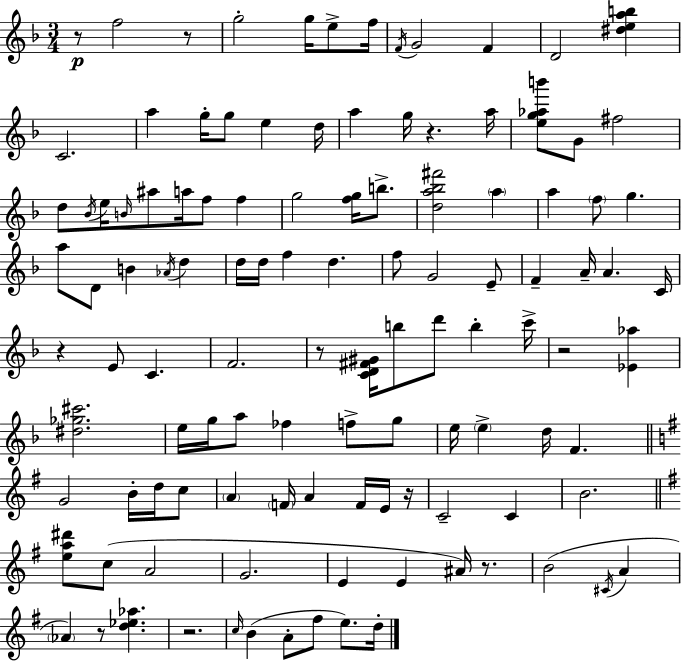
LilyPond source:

{
  \clef treble
  \numericTimeSignature
  \time 3/4
  \key f \major
  r8\p f''2 r8 | g''2-. g''16 e''8-> f''16 | \acciaccatura { f'16 } g'2 f'4 | d'2 <dis'' e'' a'' b''>4 | \break c'2. | a''4 g''16-. g''8 e''4 d''16 | a''4 g''16 r4. a''16 | <e'' g'' aes'' b'''>8 g'8 fis''2 | \break d''8 \acciaccatura { bes'16 } e''16 \grace { b'16 } ais''8 a''16 f''8 f''4 | g''2 <f'' g''>16 b''8.-> | <d'' a'' bes'' fis'''>2 \parenthesize a''4 | a''4 \parenthesize f''8 g''4. | \break a''8 d'8 b'4 \acciaccatura { aes'16 } d''4 | d''16 d''16 f''4 d''4. | f''8 g'2 e'8-- | f'4-- a'16-- a'4. c'16 | \break r4 e'8 c'4. | f'2. | r8 <c' d' fis' gis'>16 b''8 d'''8 b''4-. c'''16-> | r2 <ees' aes''>4 | \break <dis'' ges'' cis'''>2. | e''16 g''16 a''8 fes''4 f''8-> g''8 | e''16 \parenthesize e''4-> d''16 f'4. | \bar "||" \break \key g \major g'2 b'16-. d''16 c''8 | \parenthesize a'4 \parenthesize f'16 a'4 f'16 e'16 r16 | c'2-- c'4 | b'2. | \break \bar "||" \break \key g \major <e'' a'' dis'''>8 c''8( a'2 | g'2. | e'4 e'4 ais'16) r8. | b'2( \acciaccatura { cis'16 } a'4 | \break \parenthesize aes'4) r8 <d'' ees'' aes''>4. | r2. | \grace { c''16 } b'4( a'8-. fis''8 e''8.) d''16-. | \bar "|."
}